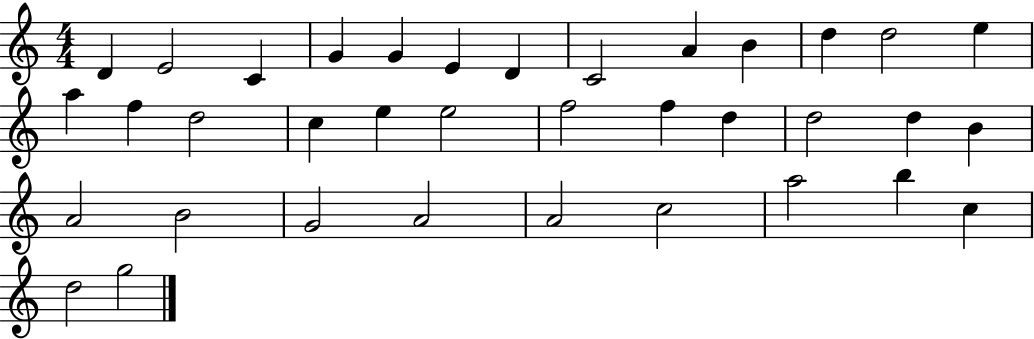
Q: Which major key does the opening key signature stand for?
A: C major